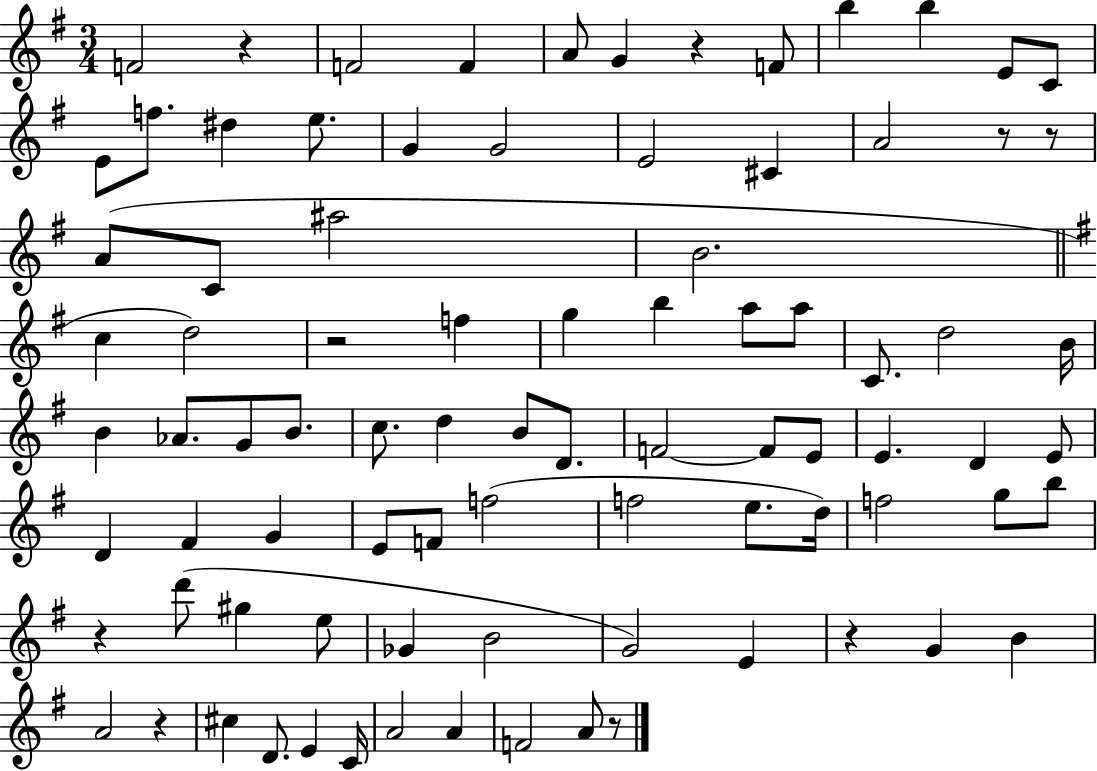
F4/h R/q F4/h F4/q A4/e G4/q R/q F4/e B5/q B5/q E4/e C4/e E4/e F5/e. D#5/q E5/e. G4/q G4/h E4/h C#4/q A4/h R/e R/e A4/e C4/e A#5/h B4/h. C5/q D5/h R/h F5/q G5/q B5/q A5/e A5/e C4/e. D5/h B4/s B4/q Ab4/e. G4/e B4/e. C5/e. D5/q B4/e D4/e. F4/h F4/e E4/e E4/q. D4/q E4/e D4/q F#4/q G4/q E4/e F4/e F5/h F5/h E5/e. D5/s F5/h G5/e B5/e R/q D6/e G#5/q E5/e Gb4/q B4/h G4/h E4/q R/q G4/q B4/q A4/h R/q C#5/q D4/e. E4/q C4/s A4/h A4/q F4/h A4/e R/e